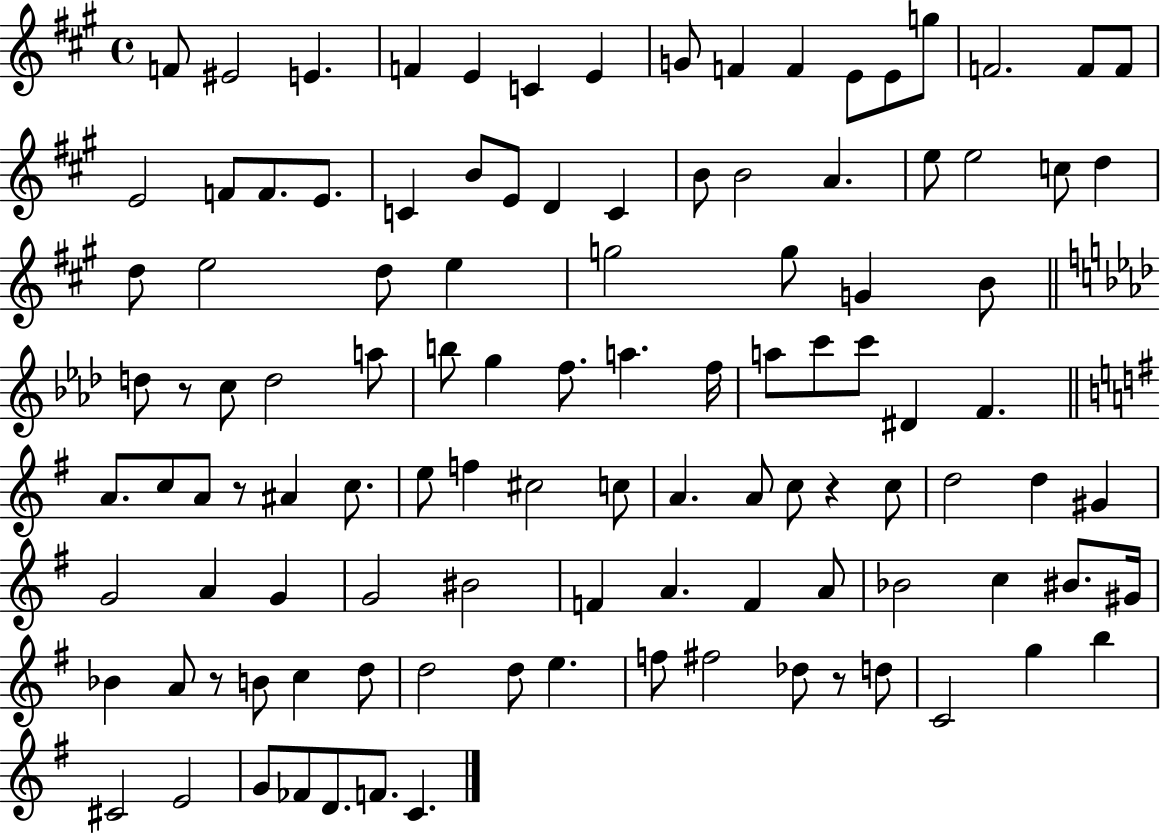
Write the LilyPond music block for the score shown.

{
  \clef treble
  \time 4/4
  \defaultTimeSignature
  \key a \major
  f'8 eis'2 e'4. | f'4 e'4 c'4 e'4 | g'8 f'4 f'4 e'8 e'8 g''8 | f'2. f'8 f'8 | \break e'2 f'8 f'8. e'8. | c'4 b'8 e'8 d'4 c'4 | b'8 b'2 a'4. | e''8 e''2 c''8 d''4 | \break d''8 e''2 d''8 e''4 | g''2 g''8 g'4 b'8 | \bar "||" \break \key f \minor d''8 r8 c''8 d''2 a''8 | b''8 g''4 f''8. a''4. f''16 | a''8 c'''8 c'''8 dis'4 f'4. | \bar "||" \break \key g \major a'8. c''8 a'8 r8 ais'4 c''8. | e''8 f''4 cis''2 c''8 | a'4. a'8 c''8 r4 c''8 | d''2 d''4 gis'4 | \break g'2 a'4 g'4 | g'2 bis'2 | f'4 a'4. f'4 a'8 | bes'2 c''4 bis'8. gis'16 | \break bes'4 a'8 r8 b'8 c''4 d''8 | d''2 d''8 e''4. | f''8 fis''2 des''8 r8 d''8 | c'2 g''4 b''4 | \break cis'2 e'2 | g'8 fes'8 d'8. f'8. c'4. | \bar "|."
}